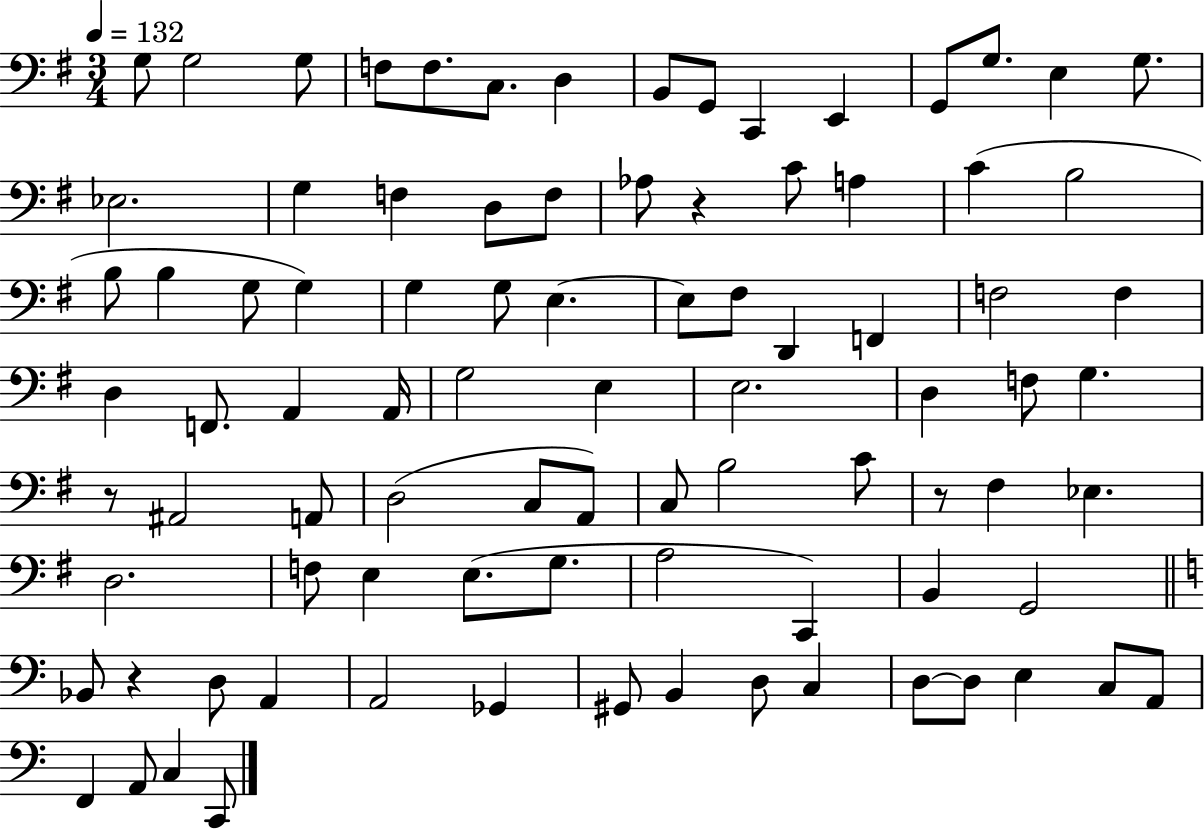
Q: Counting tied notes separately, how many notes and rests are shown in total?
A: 89